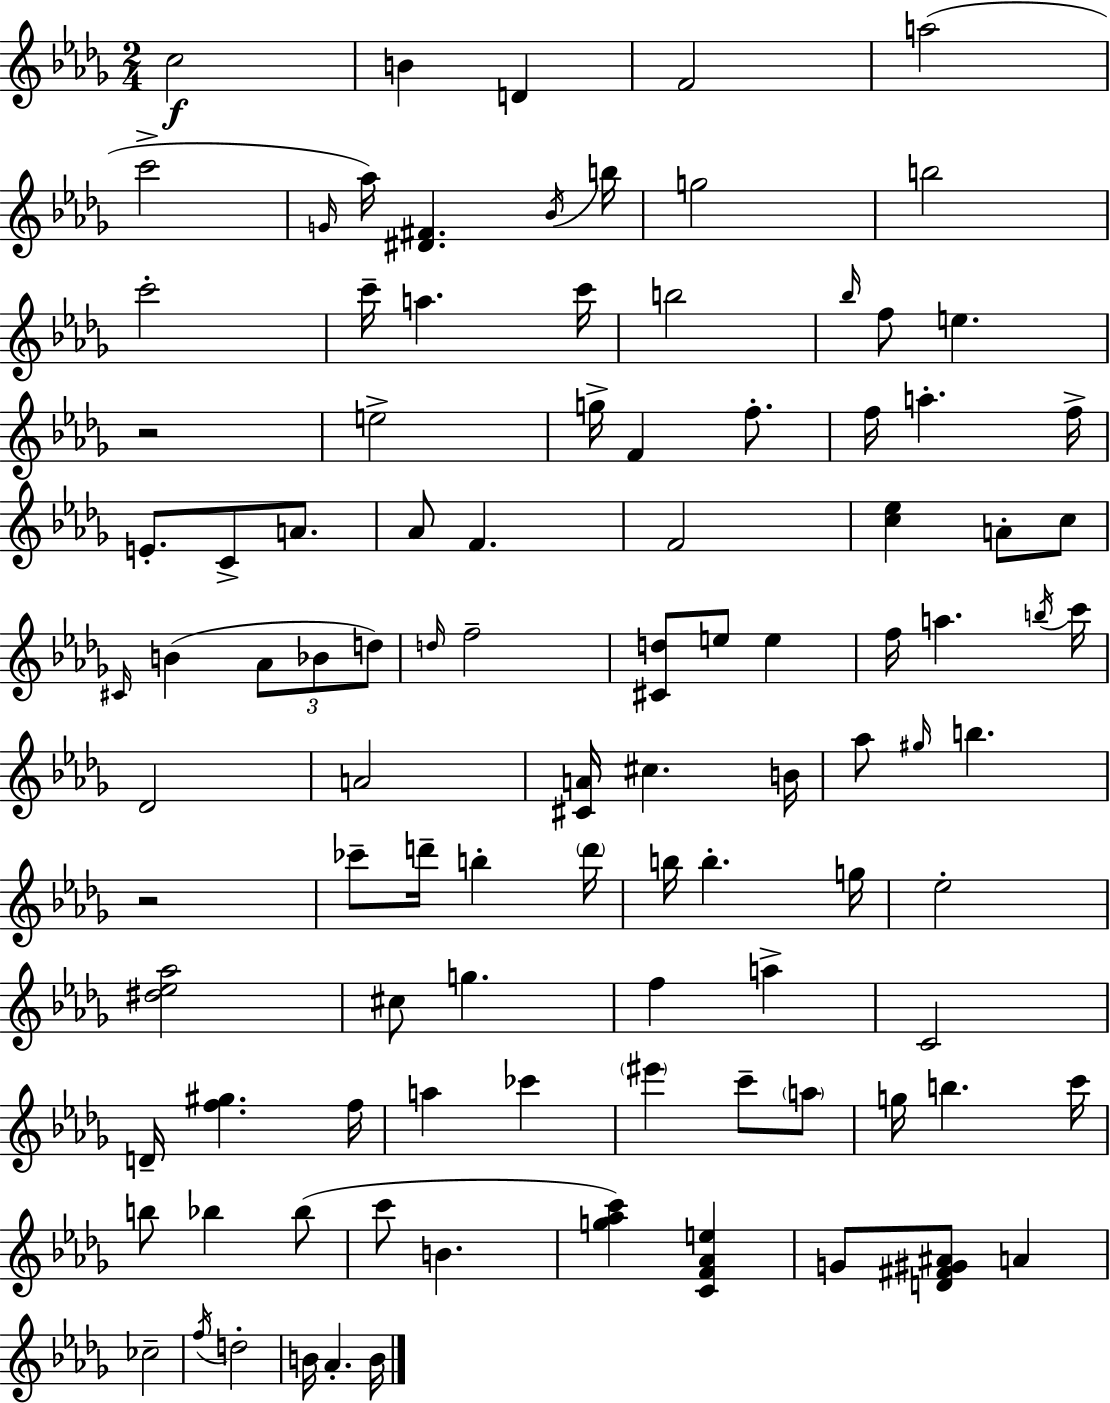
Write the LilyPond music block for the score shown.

{
  \clef treble
  \numericTimeSignature
  \time 2/4
  \key bes \minor
  c''2\f | b'4 d'4 | f'2 | a''2( | \break c'''2-> | \grace { g'16 } aes''16) <dis' fis'>4. \acciaccatura { bes'16 } b''16 | g''2 | b''2 | \break c'''2-. | c'''16-- a''4. c'''16 | b''2 | \grace { bes''16 } f''8 e''4. | \break r2 | e''2-> | g''16-> f'4 f''8.-. | f''16 a''4.-. f''16-> | \break e'8.-. c'8-> a'8. | aes'8 f'4. | f'2 | <c'' ees''>4 a'8-. c''8 | \break \grace { cis'16 } b'4( \tuplet 3/2 { aes'8 bes'8 d''8) } | \grace { d''16 } f''2-- | <cis' d''>8 e''8 e''4 | f''16 a''4. \acciaccatura { b''16 } c'''16 | \break des'2 | a'2 | <cis' a'>16 cis''4. b'16 | aes''8 \grace { gis''16 } b''4. | \break r2 | ces'''8-- d'''16-- b''4-. \parenthesize d'''16 | b''16 b''4.-. g''16 | ees''2-. | \break <dis'' ees'' aes''>2 | cis''8 g''4. | f''4 a''4-> | c'2 | \break d'16-- <f'' gis''>4. f''16 | a''4 ces'''4 | \parenthesize eis'''4 c'''8-- \parenthesize a''8 | g''16 b''4. c'''16 | \break b''8 bes''4 bes''8( | c'''8 b'4. | <g'' aes'' c'''>4) <c' f' aes' e''>4 | g'8 <d' fis' gis' ais'>8 a'4 | \break ces''2-- | \acciaccatura { f''16 } d''2-. | b'16 aes'4.-. b'16 | \bar "|."
}